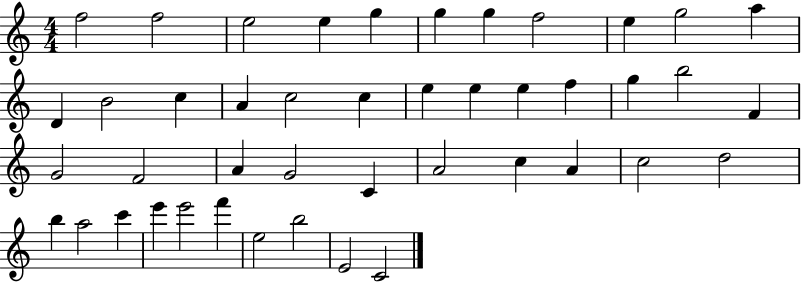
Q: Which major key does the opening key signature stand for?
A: C major